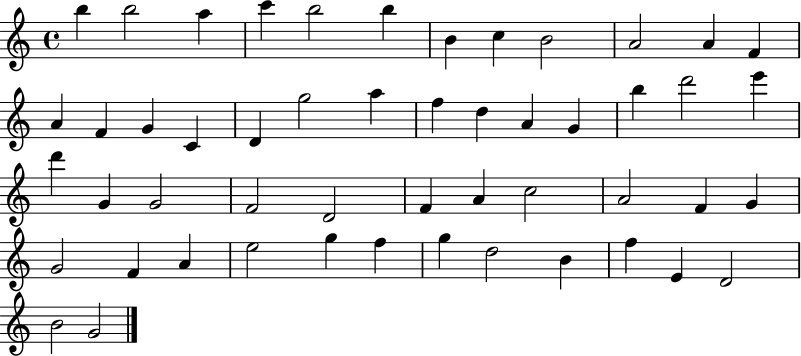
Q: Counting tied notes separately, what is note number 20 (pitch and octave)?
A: F5